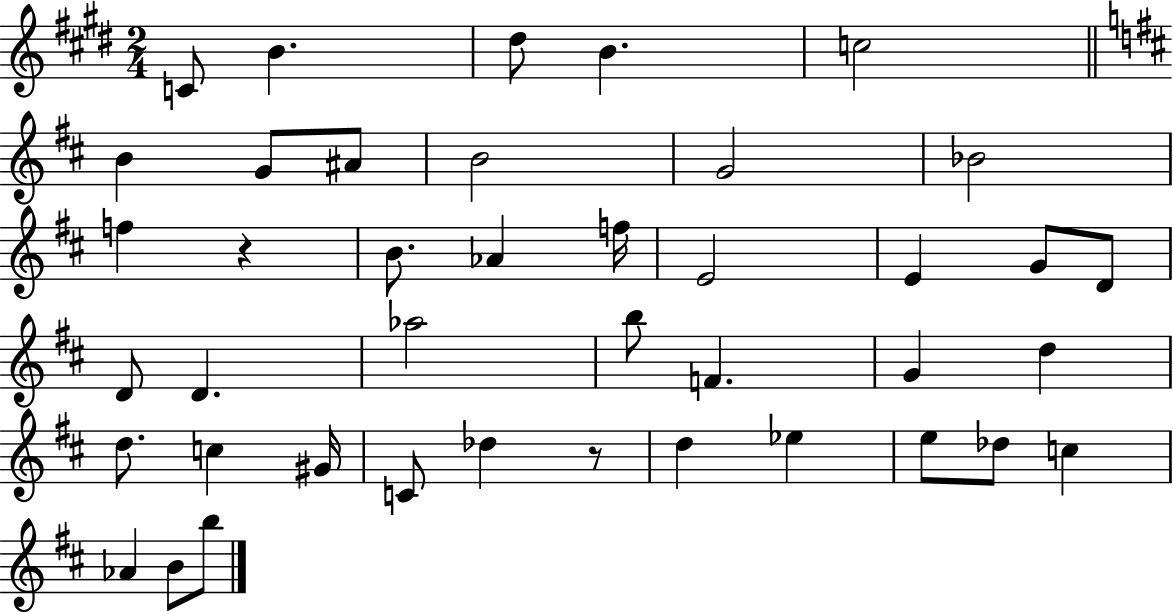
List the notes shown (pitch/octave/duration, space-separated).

C4/e B4/q. D#5/e B4/q. C5/h B4/q G4/e A#4/e B4/h G4/h Bb4/h F5/q R/q B4/e. Ab4/q F5/s E4/h E4/q G4/e D4/e D4/e D4/q. Ab5/h B5/e F4/q. G4/q D5/q D5/e. C5/q G#4/s C4/e Db5/q R/e D5/q Eb5/q E5/e Db5/e C5/q Ab4/q B4/e B5/e